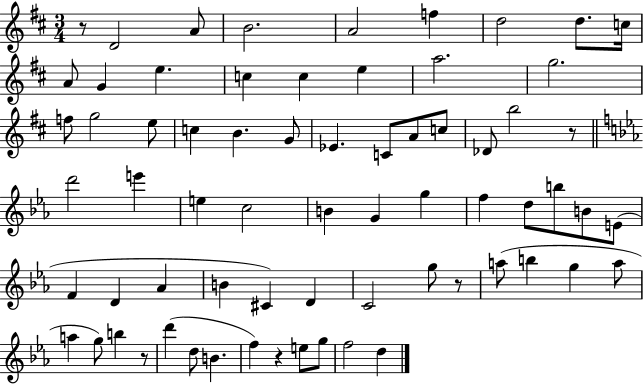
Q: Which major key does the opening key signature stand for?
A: D major